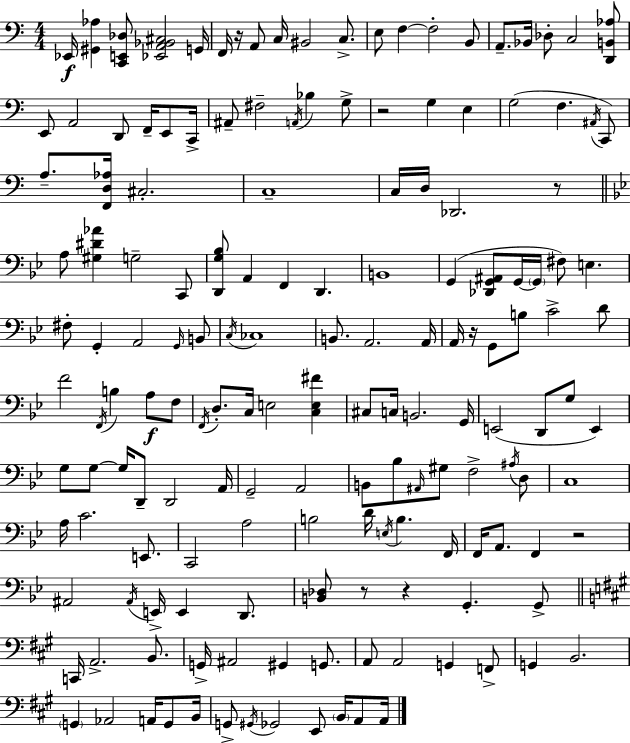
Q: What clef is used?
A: bass